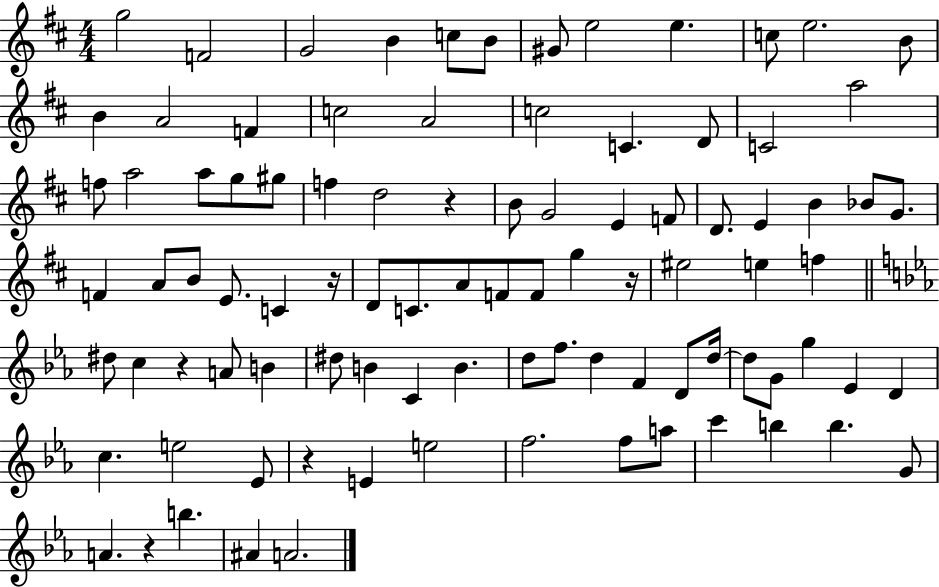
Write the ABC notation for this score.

X:1
T:
M:4/4
L:1/8
K:D
g4 =F4 | G4 B2 =c B | ^G e4 e3 | =c e6 B |
B2 A4 =F2 | =c4 A4 | =c4 =C3 D | =C4 a4 |
=f a4 a g ^g | =f2 d4 z2 | B G4 E2 =F | D3/2 E2 B2 _B G3/2 |
=F2 A B E3/2 =C2 z/2 | D =C3/2 A =F =F g2 z/2 | ^e4 =e2 =f2 ||
K:Cm
^d c2 z2 =A =B2 | ^d =B2 C2 =B3 | d f3/2 d2 F2 D d/2- | d G g2 E2 D2 |
c3 =e4 _E | z2 =E2 =e4 | f6 f =a | c'2 =b2 =b3 G |
=A3 z2 =b3 | ^A2 =A6 |]